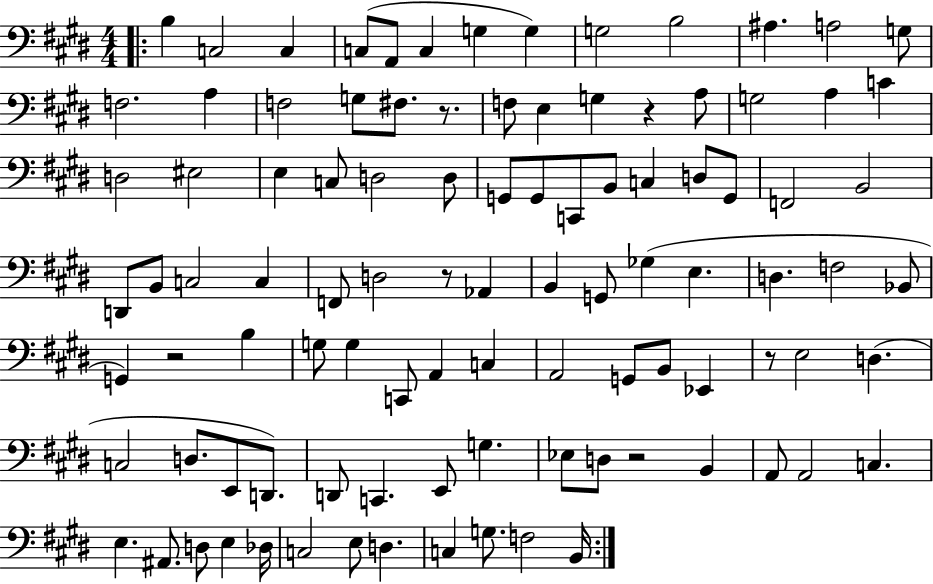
{
  \clef bass
  \numericTimeSignature
  \time 4/4
  \key e \major
  \repeat volta 2 { \bar ".|:" b4 c2 c4 | c8( a,8 c4 g4 g4) | g2 b2 | ais4. a2 g8 | \break f2. a4 | f2 g8 fis8. r8. | f8 e4 g4 r4 a8 | g2 a4 c'4 | \break d2 eis2 | e4 c8 d2 d8 | g,8 g,8 c,8 b,8 c4 d8 g,8 | f,2 b,2 | \break d,8 b,8 c2 c4 | f,8 d2 r8 aes,4 | b,4 g,8 ges4( e4. | d4. f2 bes,8 | \break g,4) r2 b4 | g8 g4 c,8 a,4 c4 | a,2 g,8 b,8 ees,4 | r8 e2 d4.( | \break c2 d8. e,8 d,8.) | d,8 c,4. e,8 g4. | ees8 d8 r2 b,4 | a,8 a,2 c4. | \break e4. ais,8. d8 e4 des16 | c2 e8 d4. | c4 g8. f2 b,16 | }
}